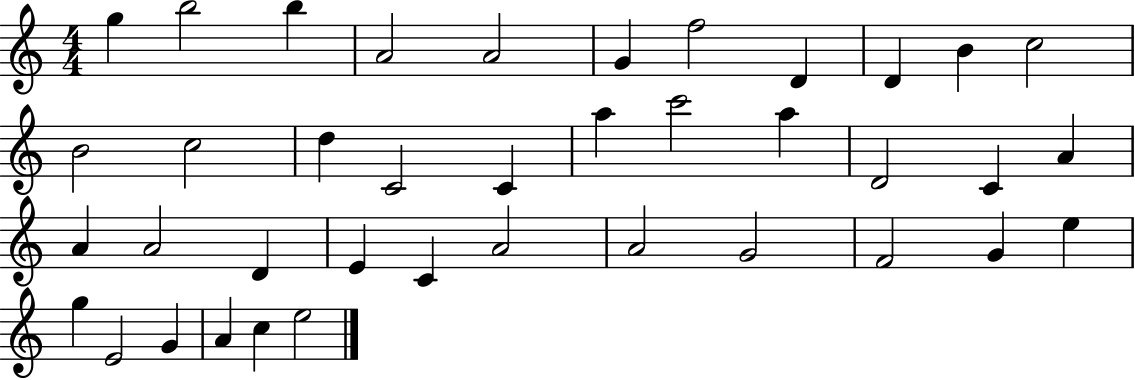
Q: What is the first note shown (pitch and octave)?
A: G5